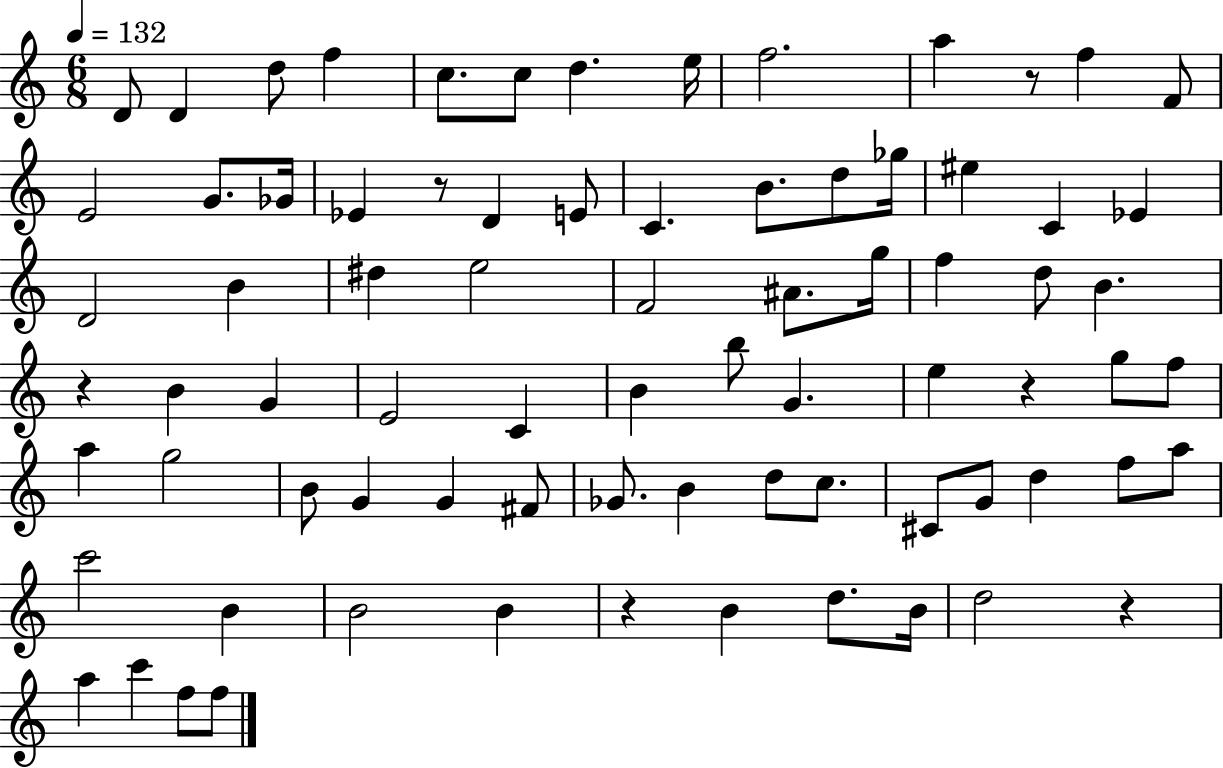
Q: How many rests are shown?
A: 6